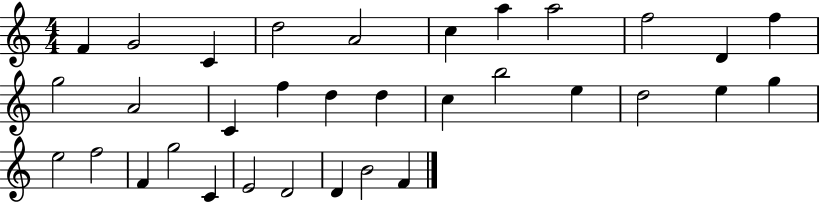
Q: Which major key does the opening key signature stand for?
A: C major